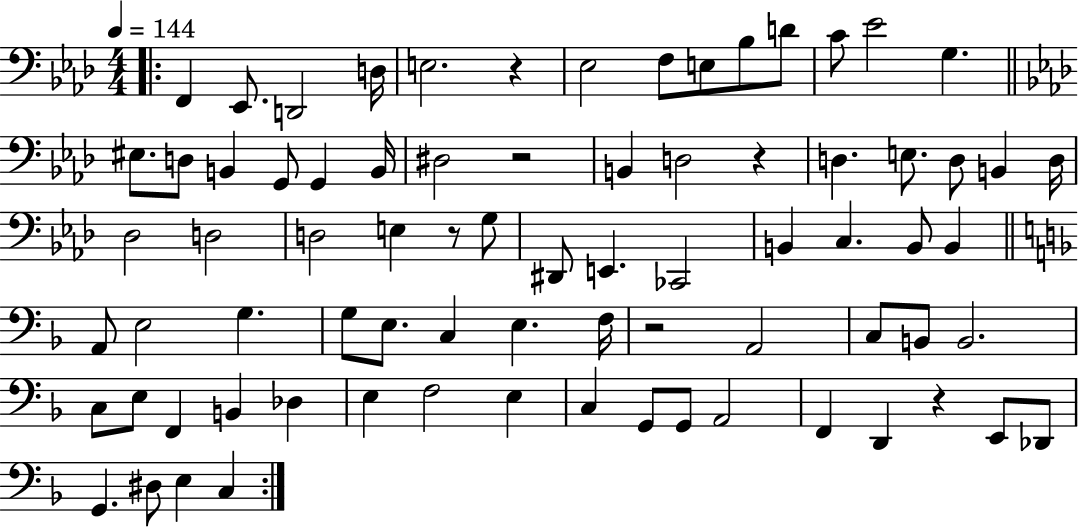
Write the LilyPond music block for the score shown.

{
  \clef bass
  \numericTimeSignature
  \time 4/4
  \key aes \major
  \tempo 4 = 144
  \repeat volta 2 { \bar ".|:" f,4 ees,8. d,2 d16 | e2. r4 | ees2 f8 e8 bes8 d'8 | c'8 ees'2 g4. | \break \bar "||" \break \key f \minor eis8. d8 b,4 g,8 g,4 b,16 | dis2 r2 | b,4 d2 r4 | d4. e8. d8 b,4 d16 | \break des2 d2 | d2 e4 r8 g8 | dis,8 e,4. ces,2 | b,4 c4. b,8 b,4 | \break \bar "||" \break \key f \major a,8 e2 g4. | g8 e8. c4 e4. f16 | r2 a,2 | c8 b,8 b,2. | \break c8 e8 f,4 b,4 des4 | e4 f2 e4 | c4 g,8 g,8 a,2 | f,4 d,4 r4 e,8 des,8 | \break g,4. dis8 e4 c4 | }
}